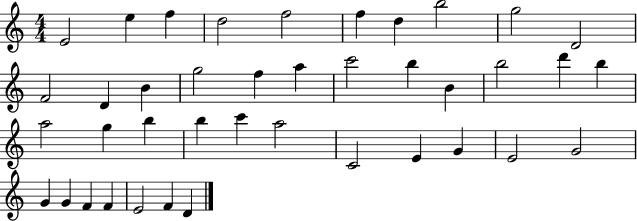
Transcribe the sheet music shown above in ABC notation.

X:1
T:
M:4/4
L:1/8
K:C
E4 e2 f2 | d4 f4 | f2 d2 b4 | g4 D4 |
F4 D2 B2 | g4 f2 a2 | c'4 b2 B2 | b4 d'2 b2 |
a4 g2 b2 | b2 c'2 a4 | C4 E2 G2 | E4 G4 |
G2 G2 F2 F2 | E4 F2 D2 |]